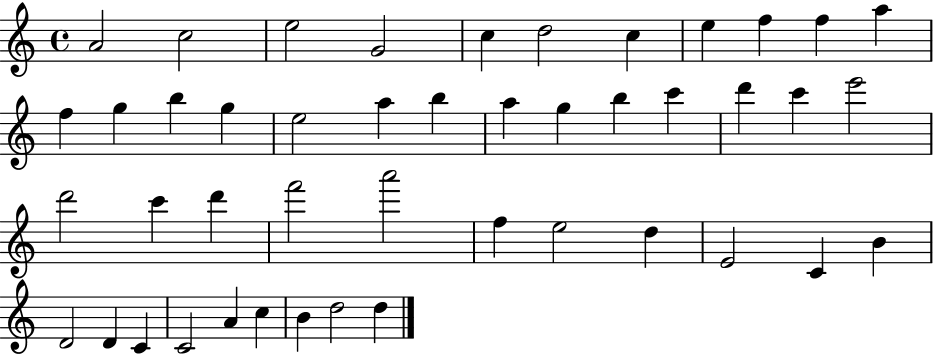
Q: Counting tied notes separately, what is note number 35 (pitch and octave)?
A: C4